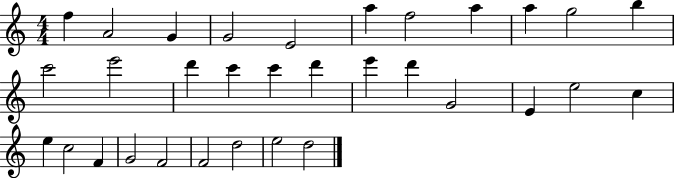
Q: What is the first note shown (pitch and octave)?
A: F5